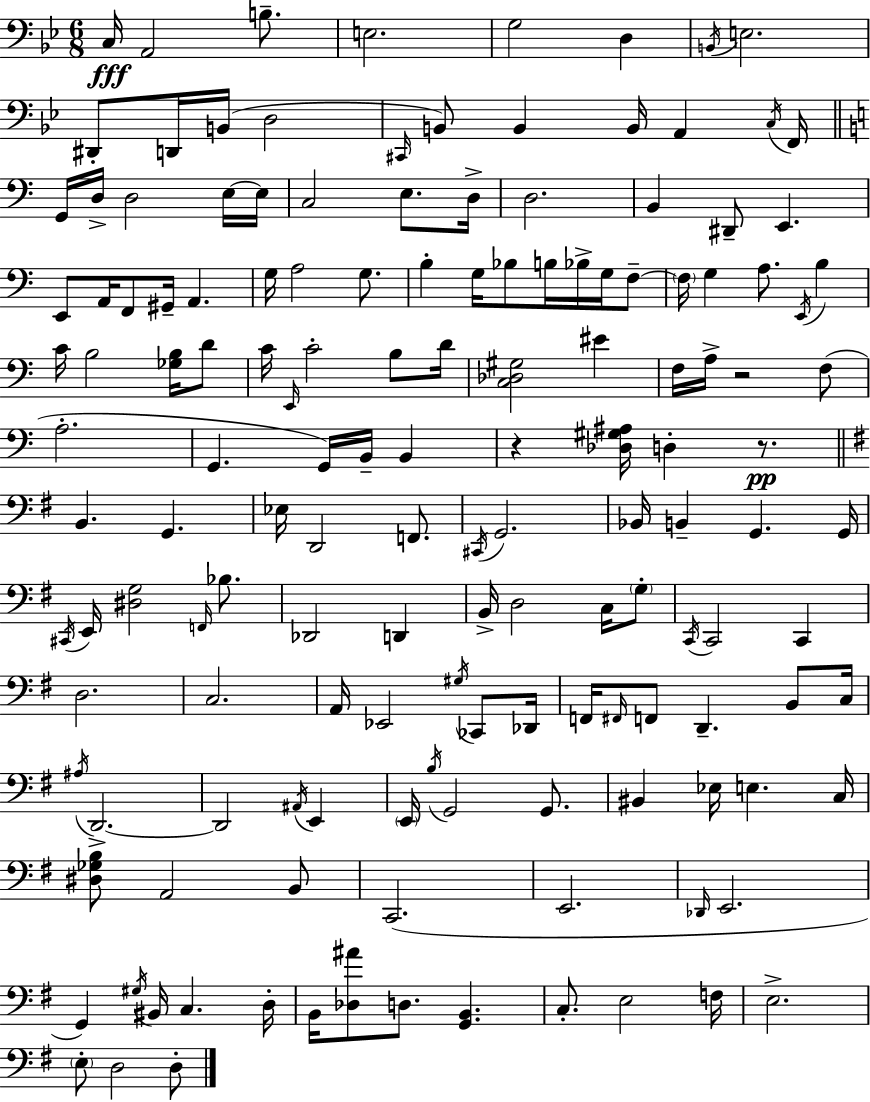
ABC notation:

X:1
T:
M:6/8
L:1/8
K:Bb clef=bass
!fff!C,/2 A,,4 !tenuto!=B,3/2 | =E,6 | G,4 D,2 | {/=B,,/2} =E,6 |
.^D,, =D,,/2 (=B,,/2 =D,4 | {^C,,/2} =B,,) =B,,2 =B,,/2 A,,2 {/=C,/2} F,,/2 ||
K:C clef=bass
G,,/2 !accent!D,/2 D,4 E,/2- E,/2 | C,4 E,3/2 !accent!D,/2 | D,6 | B,,2 !tenuto!^D,, E,,3 |
E,, A,,/2 F,, !tenuto!^G,,/2 A,,3 | G,/2 A,4 G,3/2 | .B,2 G,/2 _B, =B,/2 !accent!_B,/2 G,/2 !tenuto!F,- | F,/2 G,2 A,3/2 {/E,,/2} B,2 |
C/2 B,4 [_G,B,]/2 D | C/2 {E,,/2} .C4 B, D/2 | [C,_D,^G,]4 ^E2 | F,/2 !accent!A,/2 z4 (F, |
.A,6 | G,,3 G,,/2) !tenuto!B,,/2 B,,2 | z2 [_D,^G,^A,]/2 .=D,2 !pp!z3/2 ||
K:G clef=bass
B,,3 G,,3 | _E,/2 D,,4 =F,,3/2 | {/^C,,/2} G,,6 | _B,,/2 !tenuto!=B,,2 G,,3 G,,/2 |
{/^C,,/2} E,,/2 [^D,G,]4 {=F,,/2} _B,3/2 | _D,,4 =D,,2 | !accent!B,,/2 D,4 C,/2 .G, | {/C,,/2} C,,4 C,,2 |
D,6 | C,6 | A,,/2 _E,,4 {/^G,/2} _C,, _D,,/2 | =F,,/2 {^F,,/2} =F,, !tenuto!D,,3 B,, C,/2 |
{/^A,/2} !accent!D,,6- | D,,4 {/^A,,/2} E,,2 | E,,/2 {/B,/2} G,,4 G,,3/2 | ^B,,2 _E,/2 =E,3 C,/2 |
[^D,_G,B,] A,,4 B,, | (C,,6 | E,,6 | {_D,,/2} E,,6 |
G,,2) {/^G,/2} ^B,,/2 C,3 .D,/2 | B,,/2 [_D,^A] =D,3/2 [G,,B,,]3 | .C,3/2 E,4 =F,/2 | !accent!E,6 |
.E, D,4 .D, |]